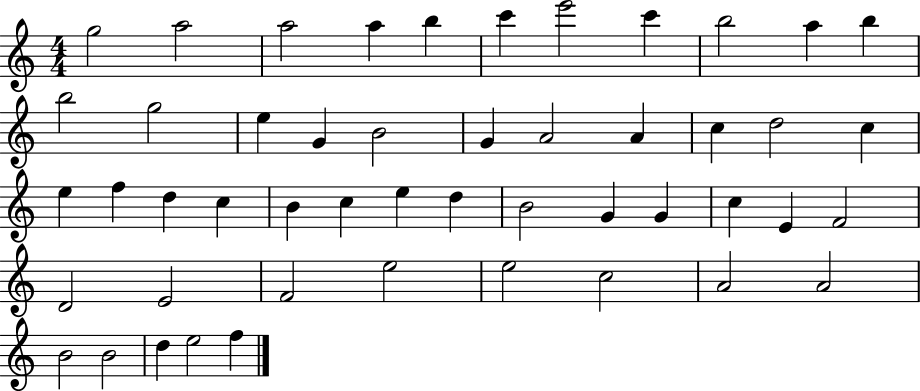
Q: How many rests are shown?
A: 0